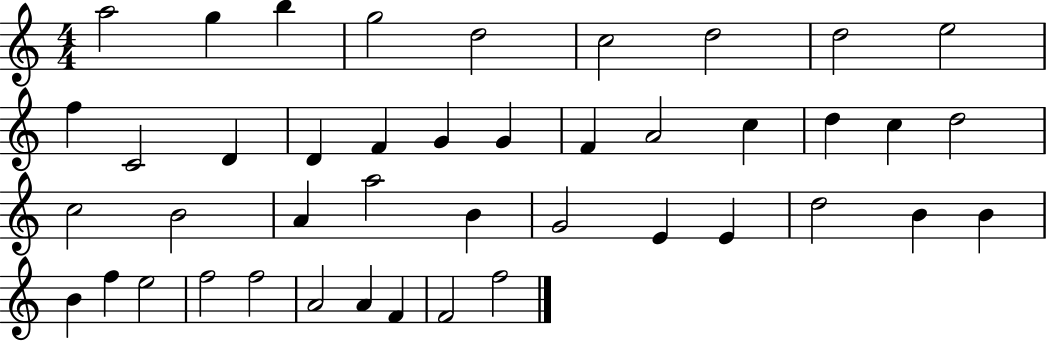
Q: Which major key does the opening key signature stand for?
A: C major